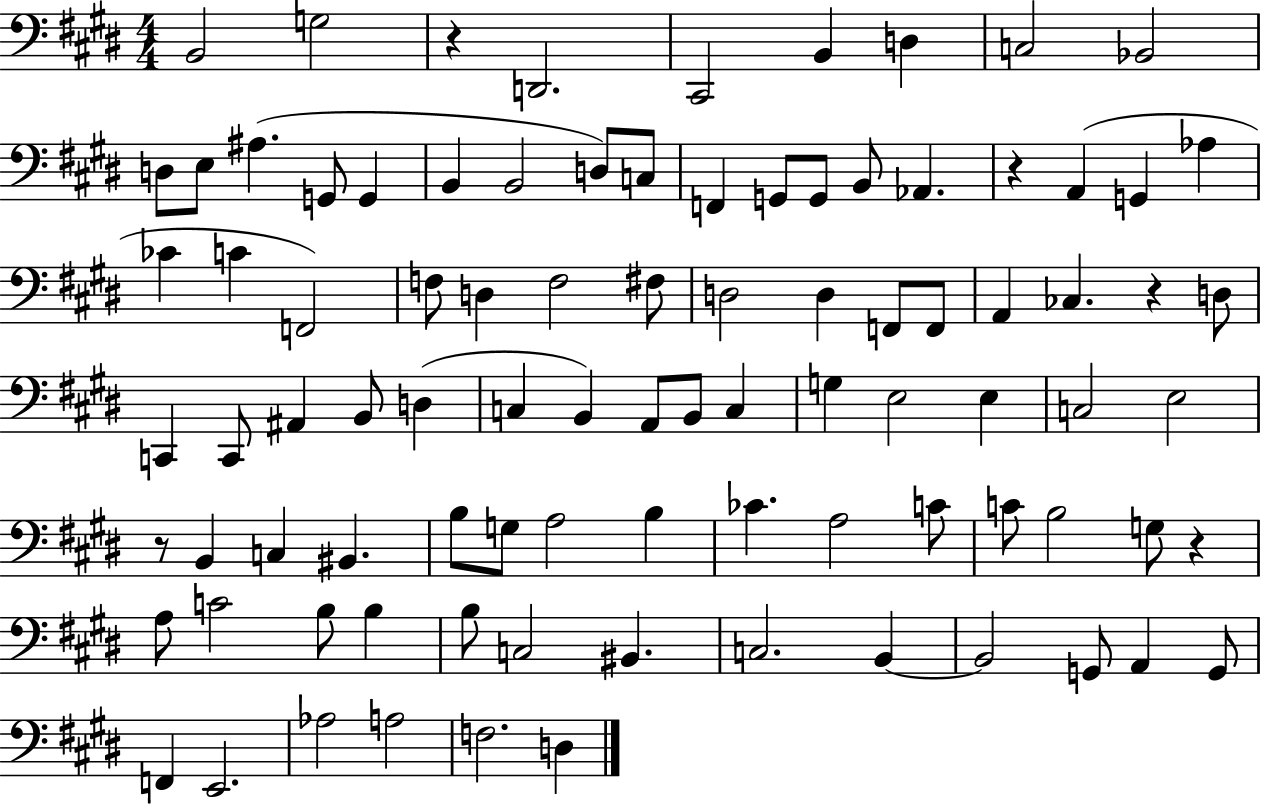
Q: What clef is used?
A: bass